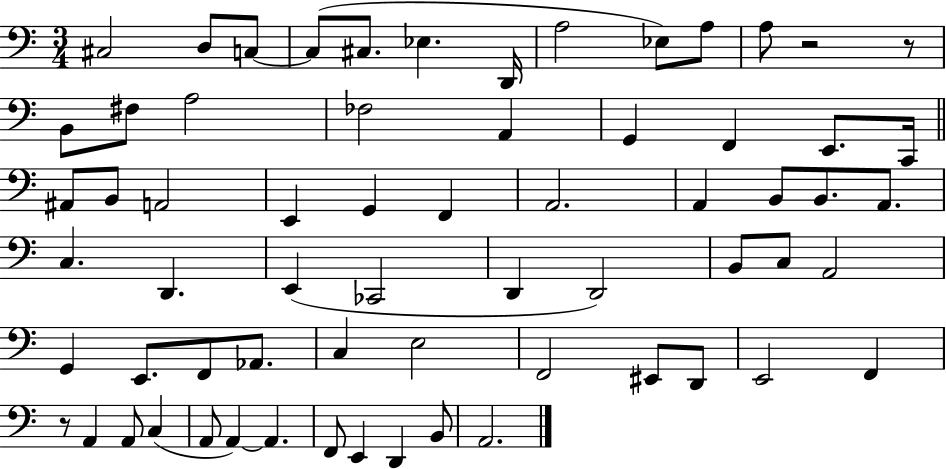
{
  \clef bass
  \numericTimeSignature
  \time 3/4
  \key c \major
  cis2 d8 c8~ | c8( cis8. ees4. d,16 | a2 ees8) a8 | a8 r2 r8 | \break b,8 fis8 a2 | fes2 a,4 | g,4 f,4 e,8. c,16 | \bar "||" \break \key a \minor ais,8 b,8 a,2 | e,4 g,4 f,4 | a,2. | a,4 b,8 b,8. a,8. | \break c4. d,4. | e,4( ces,2 | d,4 d,2) | b,8 c8 a,2 | \break g,4 e,8. f,8 aes,8. | c4 e2 | f,2 eis,8 d,8 | e,2 f,4 | \break r8 a,4 a,8 c4( | a,8 a,4~) a,4. | f,8 e,4 d,4 b,8 | a,2. | \break \bar "|."
}